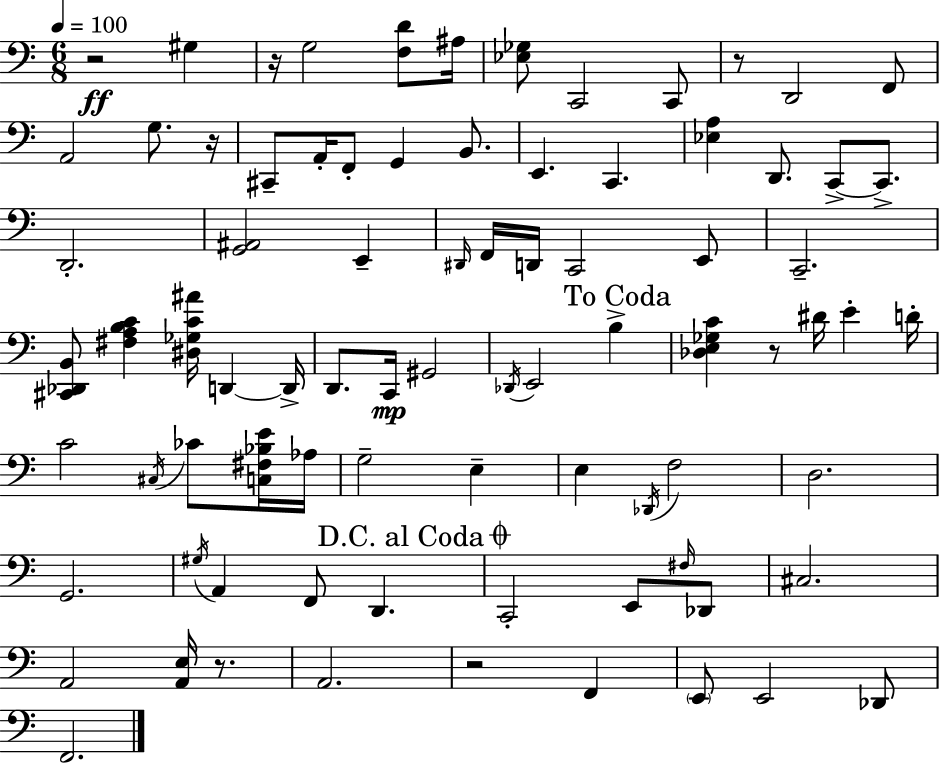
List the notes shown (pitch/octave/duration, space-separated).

R/h G#3/q R/s G3/h [F3,D4]/e A#3/s [Eb3,Gb3]/e C2/h C2/e R/e D2/h F2/e A2/h G3/e. R/s C#2/e A2/s F2/e G2/q B2/e. E2/q. C2/q. [Eb3,A3]/q D2/e. C2/e C2/e. D2/h. [G2,A#2]/h E2/q {D#2/s} F2/s D2/s C2/h E2/e C2/h. [C#2,Db2,B2]/e [F#3,A3,B3,C4]/q [D#3,Gb3,C4,A#4]/s D2/q D2/s D2/e. C2/s G#2/h {Db2/s} E2/h B3/q [Db3,E3,Gb3,C4]/q R/e D#4/s E4/q D4/s C4/h {C#3/s} Cb4/e [C3,F#3,Bb3,E4]/s Ab3/s G3/h E3/q E3/q {Db2/s} F3/h D3/h. G2/h. {G#3/s} A2/q F2/e D2/q. C2/h E2/e {F#3/s} Db2/e C#3/h. A2/h [A2,E3]/s R/e. A2/h. R/h F2/q E2/e E2/h Db2/e F2/h.